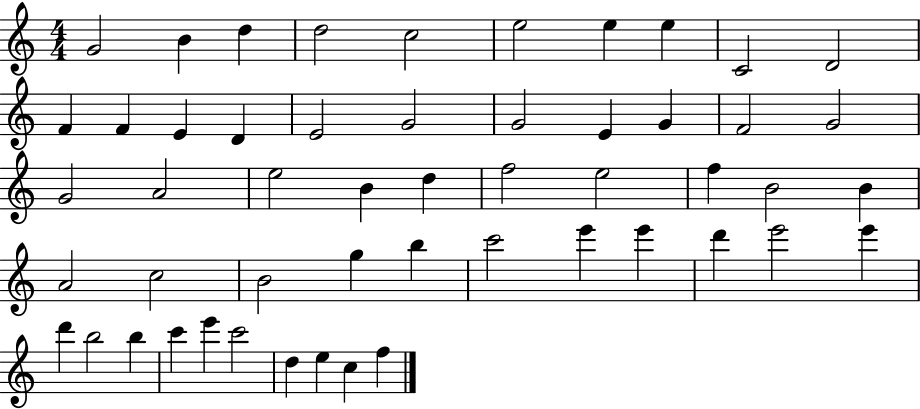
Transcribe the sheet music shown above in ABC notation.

X:1
T:
M:4/4
L:1/8
K:C
G4 B2 d2 | d4 c4 | e4 e2 e2 | C4 D4 |
F2 F2 E2 D2 | E4 G4 | G4 E2 G2 | F4 G4 |
G4 A4 | e4 B2 d2 | f4 e4 | f2 B4 B2 |
A4 c4 | B4 g2 b2 | c'4 e'2 e'2 | d'2 e'4 e'2 |
d'2 b4 b2 | c'2 e'2 c'4 | d2 e2 c2 f2 |]